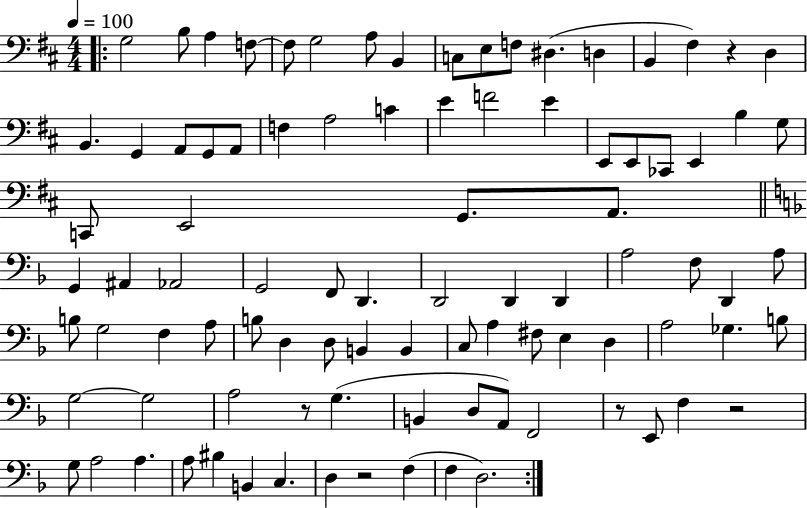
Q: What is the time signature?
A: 4/4